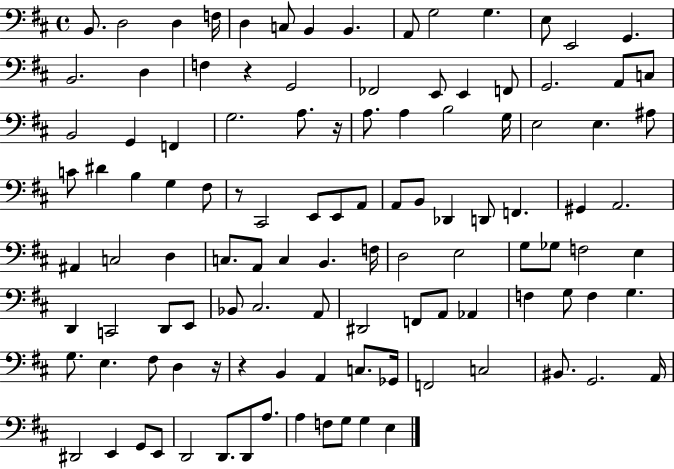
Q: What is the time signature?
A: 4/4